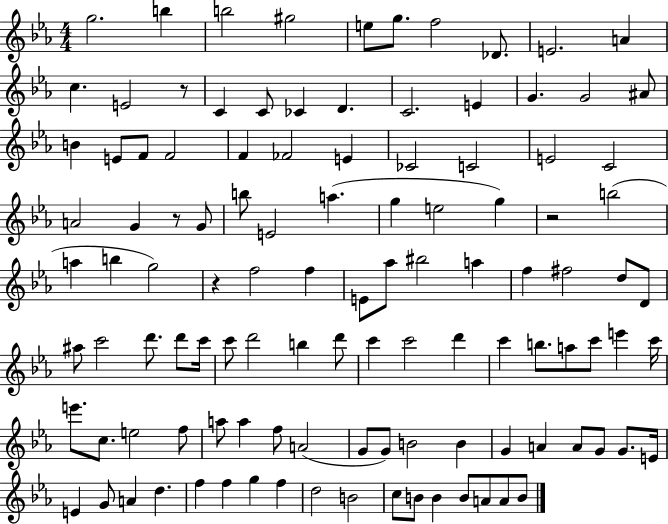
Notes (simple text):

G5/h. B5/q B5/h G#5/h E5/e G5/e. F5/h Db4/e. E4/h. A4/q C5/q. E4/h R/e C4/q C4/e Cb4/q D4/q. C4/h. E4/q G4/q. G4/h A#4/e B4/q E4/e F4/e F4/h F4/q Fb4/h E4/q Cb4/h C4/h E4/h C4/h A4/h G4/q R/e G4/e B5/e E4/h A5/q. G5/q E5/h G5/q R/h B5/h A5/q B5/q G5/h R/q F5/h F5/q E4/e Ab5/e B#5/h A5/q F5/q F#5/h D5/e D4/e A#5/e C6/h D6/e. D6/e C6/s C6/e D6/h B5/q D6/e C6/q C6/h D6/q C6/q B5/e. A5/e C6/e E6/q C6/s E6/e. C5/e. E5/h F5/e A5/e A5/q F5/e A4/h G4/e G4/e B4/h B4/q G4/q A4/q A4/e G4/e G4/e. E4/s E4/q G4/e A4/q D5/q. F5/q F5/q G5/q F5/q D5/h B4/h C5/e B4/e B4/q B4/e A4/e A4/e B4/e